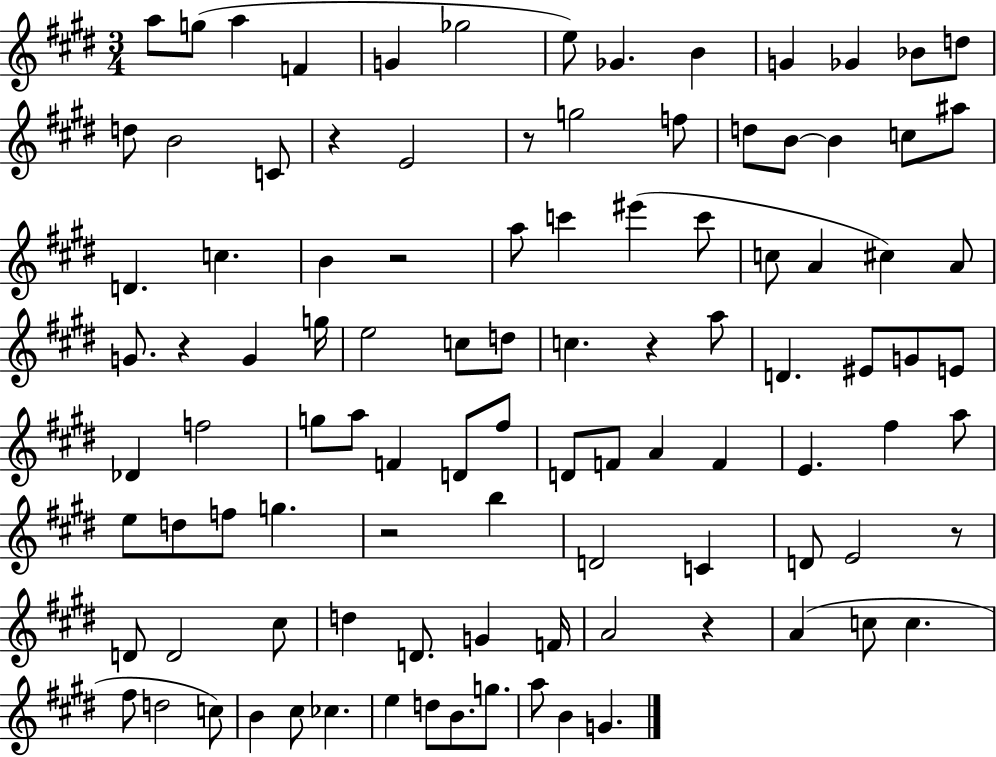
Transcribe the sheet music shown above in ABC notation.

X:1
T:
M:3/4
L:1/8
K:E
a (=g a2 =F2 | =G2 _g4 | e) _G3 B2 | =G2 _G2 _B =d |
=d B4 =C | z2 E4 | z =g4 =f | =d B- B2 =c ^a |
=D3 =c3 | B2 z4 | a =c'2 (^e'2 =c' | =c A2 ^c2) A |
=G3/2 z2 =G2 =g/2 | e4 =c =d | =c3 z2 a | =D3 ^E =G =E |
_D2 =f4 | =g a =F2 =D ^f | =D =F A2 =F2 | E3 f2 a |
e =d =f =g3 | z4 b2 | =D4 =C2 | =D E4 z |
=D =D4 c | =d2 =D3/2 =G2 =F/2 | A4 z2 | (A2 =c =c3 |
f =d4 =c) | B2 c _c3 | e2 =d B3/2 =g3/2 | a B2 =G3 |]